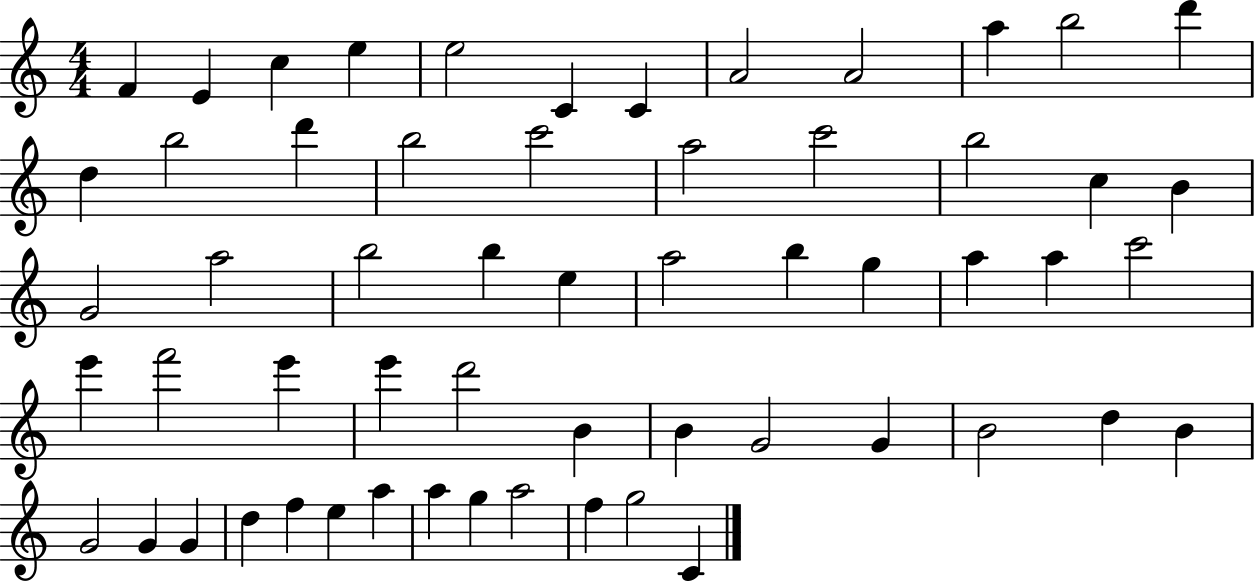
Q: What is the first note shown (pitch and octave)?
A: F4